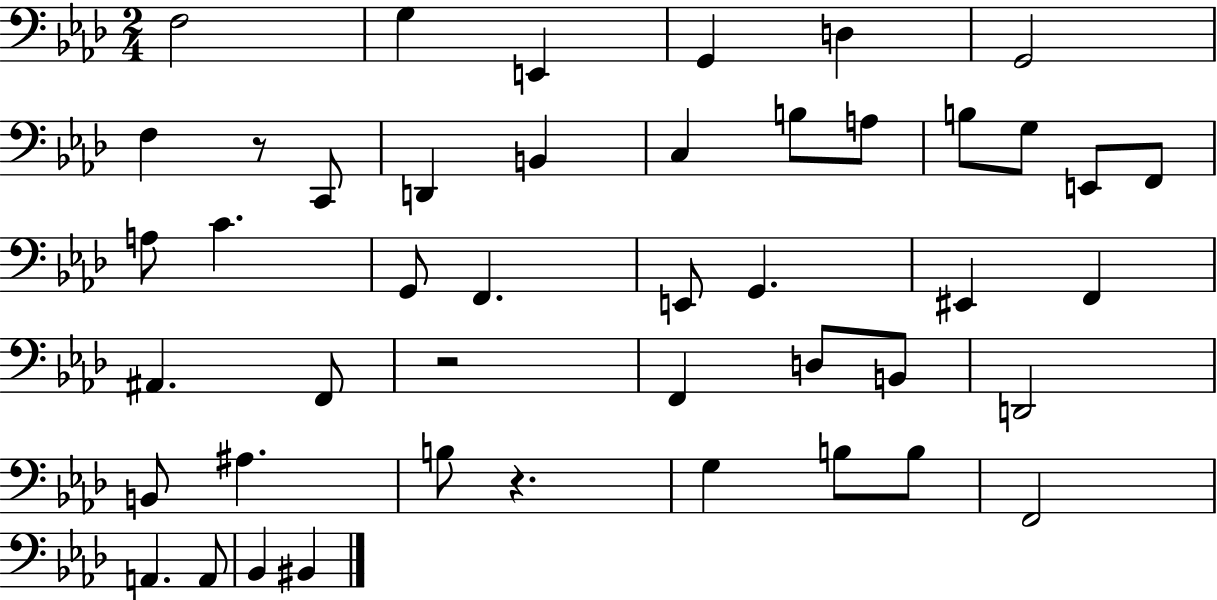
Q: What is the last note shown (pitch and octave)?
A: B#2